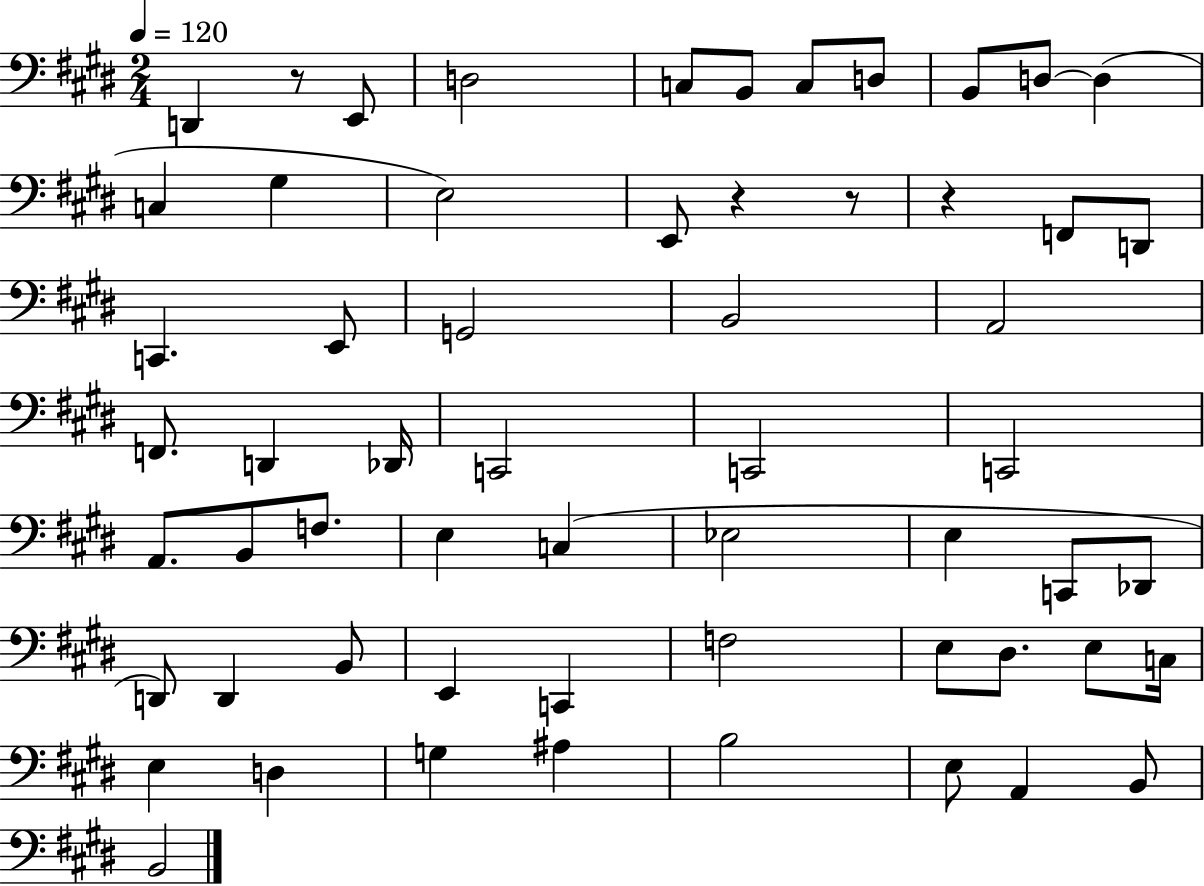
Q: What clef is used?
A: bass